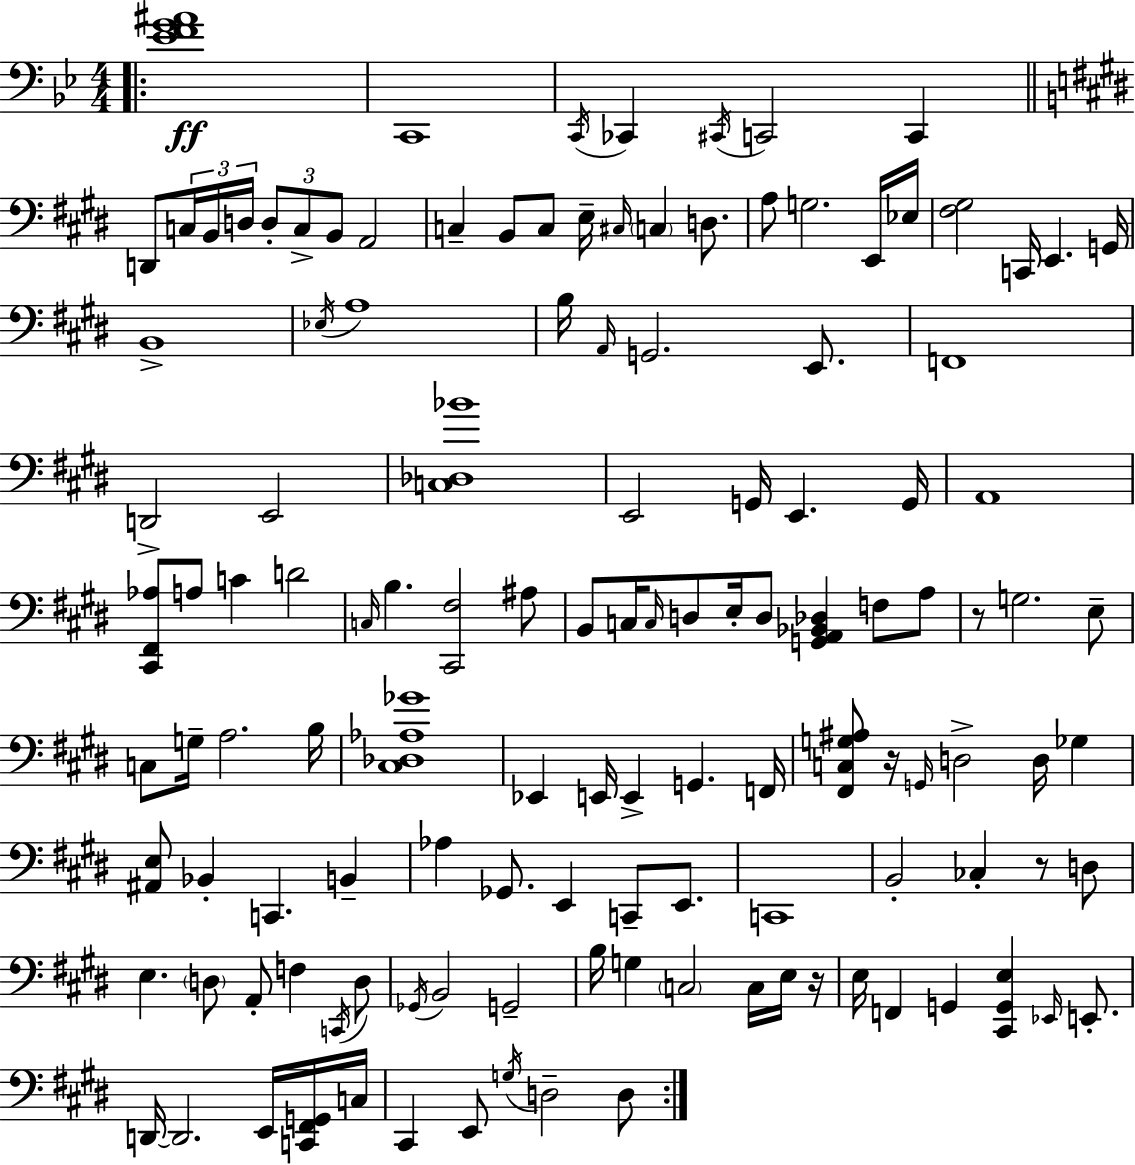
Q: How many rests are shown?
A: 4